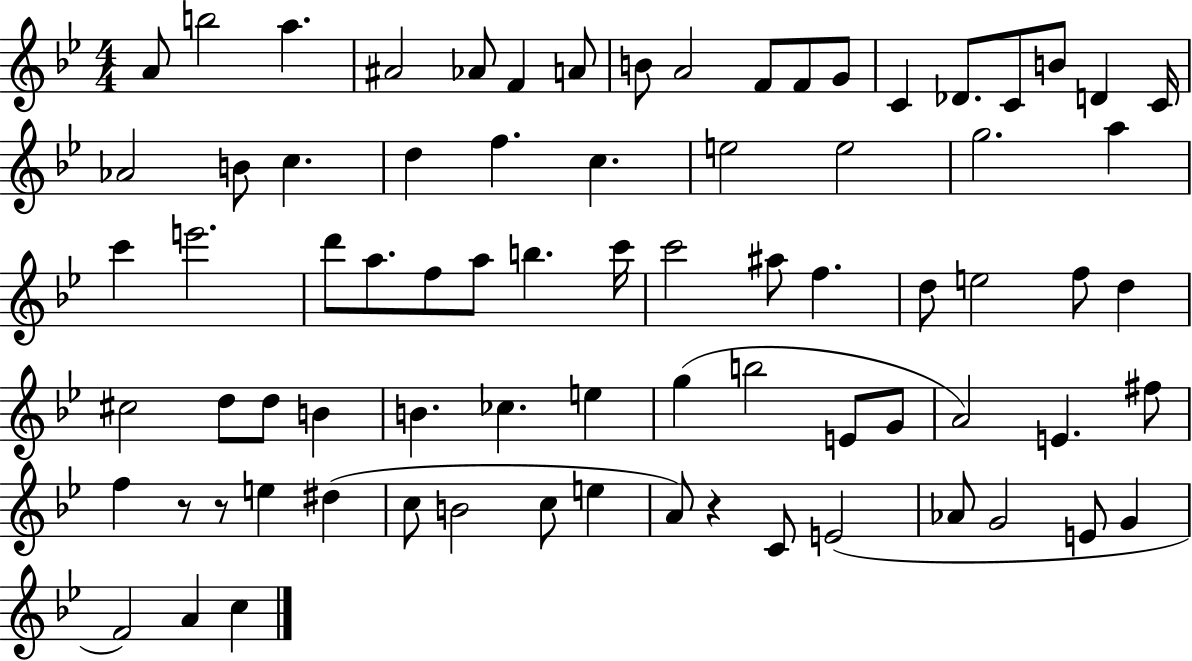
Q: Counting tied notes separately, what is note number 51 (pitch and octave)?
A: G5